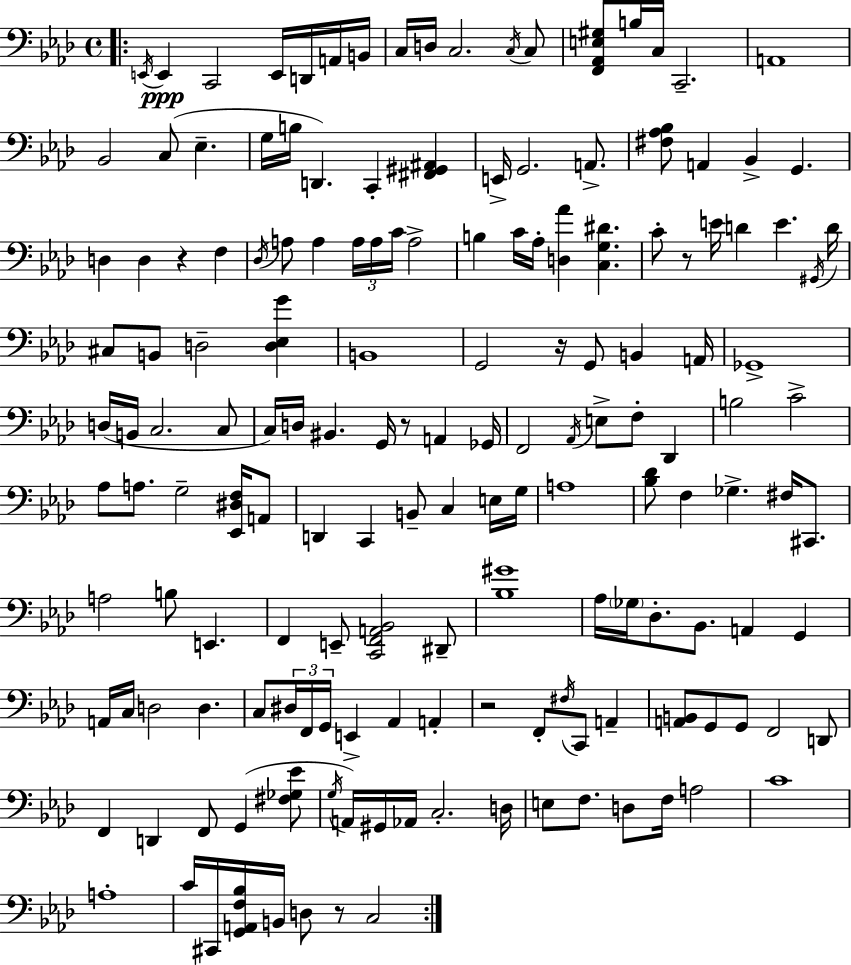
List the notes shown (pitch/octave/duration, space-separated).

{E2/s} E2/q C2/h E2/s D2/s A2/s B2/s C3/s D3/s C3/h. {C3/s} C3/e [F2,Ab2,E3,G#3]/e B3/s C3/s C2/h. A2/w Bb2/h C3/e Eb3/q. G3/s B3/s D2/q. C2/q [F#2,G#2,A#2]/q E2/s G2/h. A2/e. [F#3,Ab3,Bb3]/e A2/q Bb2/q G2/q. D3/q D3/q R/q F3/q {Db3/s} A3/e A3/q 3(A3/s A3/s C4/s) A3/h B3/q C4/s Ab3/s [D3,Ab4]/q [C3,G3,D#4]/q. C4/e R/e E4/s D4/q E4/q. {G#2/s} D4/s C#3/e B2/e D3/h [D3,Eb3,G4]/q B2/w G2/h R/s G2/e B2/q A2/s Gb2/w D3/s B2/s C3/h. C3/e C3/s D3/s B#2/q. G2/s R/e A2/q Gb2/s F2/h {Ab2/s} E3/e F3/e Db2/q B3/h C4/h Ab3/e A3/e. G3/h [Eb2,D#3,F3]/s A2/e D2/q C2/q B2/e C3/q E3/s G3/s A3/w [Bb3,Db4]/e F3/q Gb3/q. F#3/s C#2/e. A3/h B3/e E2/q. F2/q E2/e [C2,F2,A2,Bb2]/h D#2/e [Bb3,G#4]/w Ab3/s Gb3/s Db3/e. Bb2/e. A2/q G2/q A2/s C3/s D3/h D3/q. C3/e 3(D#3/s F2/s G2/s) E2/q Ab2/q A2/q R/h F2/e {F#3/s} C2/e A2/q [A2,B2]/e G2/e G2/e F2/h D2/e F2/q D2/q F2/e G2/q [F#3,Gb3,Eb4]/e {G3/s} A2/s G#2/s Ab2/s C3/h. D3/s E3/e F3/e. D3/e F3/s A3/h C4/w A3/w C4/s C#2/s [G2,A2,F3,Bb3]/s B2/s D3/e R/e C3/h